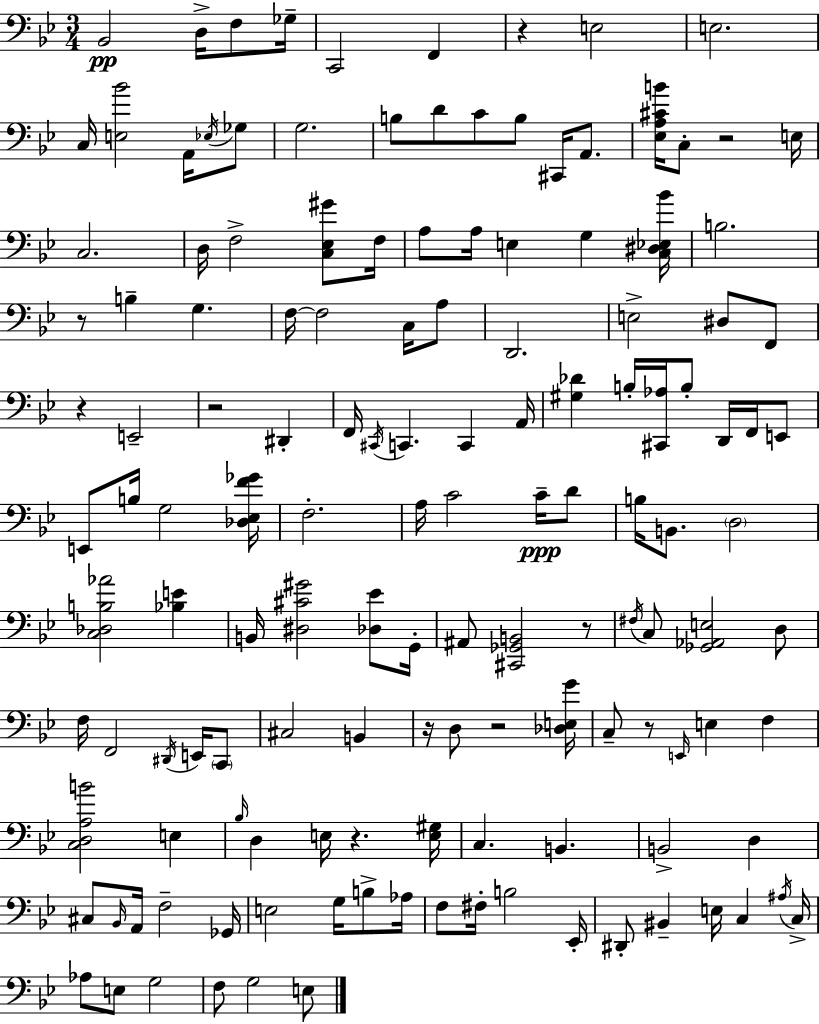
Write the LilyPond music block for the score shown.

{
  \clef bass
  \numericTimeSignature
  \time 3/4
  \key bes \major
  bes,2\pp d16-> f8 ges16-- | c,2 f,4 | r4 e2 | e2. | \break c16 <e bes'>2 a,16 \acciaccatura { ees16 } ges8 | g2. | b8 d'8 c'8 b8 cis,16 a,8. | <ees a cis' b'>16 c8-. r2 e16 | \break c2. | d16 f2-> <c ees gis'>8 f16 | a8 a16 e4 g4 <c dis ees bes'>16 | b2. | \break r8 b4-- g4. | f16~ f2 c16 a8 | d,2. | e2-> dis8 f,8 | \break r4 e,2-- | r2 dis,4-. | f,16 \acciaccatura { cis,16 } c,4. c,4 a,16 | <gis des'>4 b16-. <cis, aes>16 b8-. d,16 f,16 e,8 | \break e,8 b16 g2 <des ees f' ges'>16 | f2.-. | a16 c'2 c'16--\ppp d'8 | b16 b,8. \parenthesize d2 | \break <c des b aes'>2 <bes e'>4 | b,16 <dis cis' gis'>2 <des ees'>8 g,16-. | ais,8 <cis, ges, b,>2 r8 | \acciaccatura { fis16 } c8 <ges, aes, e>2 d8 | \break f16 f,2 \acciaccatura { dis,16 } e,16 \parenthesize c,8 | cis2 b,4 | r16 d8 r2 <des e g'>16 | c8-- r8 \grace { e,16 } e4 f4 | \break <c d a b'>2 e4 | \grace { bes16 } d4 e16 r4. <e gis>16 | c4. b,4. | b,2-> d4 | \break cis8 \grace { bes,16 } a,16 f2-- ges,16 | e2 g16 b8-> aes16 | f8 fis16-. b2 ees,16-. | dis,8-. bis,4-- e16 c4 \acciaccatura { ais16 } c16-> | \break aes8 e8 g2 | f8 g2 e8 | \bar "|."
}